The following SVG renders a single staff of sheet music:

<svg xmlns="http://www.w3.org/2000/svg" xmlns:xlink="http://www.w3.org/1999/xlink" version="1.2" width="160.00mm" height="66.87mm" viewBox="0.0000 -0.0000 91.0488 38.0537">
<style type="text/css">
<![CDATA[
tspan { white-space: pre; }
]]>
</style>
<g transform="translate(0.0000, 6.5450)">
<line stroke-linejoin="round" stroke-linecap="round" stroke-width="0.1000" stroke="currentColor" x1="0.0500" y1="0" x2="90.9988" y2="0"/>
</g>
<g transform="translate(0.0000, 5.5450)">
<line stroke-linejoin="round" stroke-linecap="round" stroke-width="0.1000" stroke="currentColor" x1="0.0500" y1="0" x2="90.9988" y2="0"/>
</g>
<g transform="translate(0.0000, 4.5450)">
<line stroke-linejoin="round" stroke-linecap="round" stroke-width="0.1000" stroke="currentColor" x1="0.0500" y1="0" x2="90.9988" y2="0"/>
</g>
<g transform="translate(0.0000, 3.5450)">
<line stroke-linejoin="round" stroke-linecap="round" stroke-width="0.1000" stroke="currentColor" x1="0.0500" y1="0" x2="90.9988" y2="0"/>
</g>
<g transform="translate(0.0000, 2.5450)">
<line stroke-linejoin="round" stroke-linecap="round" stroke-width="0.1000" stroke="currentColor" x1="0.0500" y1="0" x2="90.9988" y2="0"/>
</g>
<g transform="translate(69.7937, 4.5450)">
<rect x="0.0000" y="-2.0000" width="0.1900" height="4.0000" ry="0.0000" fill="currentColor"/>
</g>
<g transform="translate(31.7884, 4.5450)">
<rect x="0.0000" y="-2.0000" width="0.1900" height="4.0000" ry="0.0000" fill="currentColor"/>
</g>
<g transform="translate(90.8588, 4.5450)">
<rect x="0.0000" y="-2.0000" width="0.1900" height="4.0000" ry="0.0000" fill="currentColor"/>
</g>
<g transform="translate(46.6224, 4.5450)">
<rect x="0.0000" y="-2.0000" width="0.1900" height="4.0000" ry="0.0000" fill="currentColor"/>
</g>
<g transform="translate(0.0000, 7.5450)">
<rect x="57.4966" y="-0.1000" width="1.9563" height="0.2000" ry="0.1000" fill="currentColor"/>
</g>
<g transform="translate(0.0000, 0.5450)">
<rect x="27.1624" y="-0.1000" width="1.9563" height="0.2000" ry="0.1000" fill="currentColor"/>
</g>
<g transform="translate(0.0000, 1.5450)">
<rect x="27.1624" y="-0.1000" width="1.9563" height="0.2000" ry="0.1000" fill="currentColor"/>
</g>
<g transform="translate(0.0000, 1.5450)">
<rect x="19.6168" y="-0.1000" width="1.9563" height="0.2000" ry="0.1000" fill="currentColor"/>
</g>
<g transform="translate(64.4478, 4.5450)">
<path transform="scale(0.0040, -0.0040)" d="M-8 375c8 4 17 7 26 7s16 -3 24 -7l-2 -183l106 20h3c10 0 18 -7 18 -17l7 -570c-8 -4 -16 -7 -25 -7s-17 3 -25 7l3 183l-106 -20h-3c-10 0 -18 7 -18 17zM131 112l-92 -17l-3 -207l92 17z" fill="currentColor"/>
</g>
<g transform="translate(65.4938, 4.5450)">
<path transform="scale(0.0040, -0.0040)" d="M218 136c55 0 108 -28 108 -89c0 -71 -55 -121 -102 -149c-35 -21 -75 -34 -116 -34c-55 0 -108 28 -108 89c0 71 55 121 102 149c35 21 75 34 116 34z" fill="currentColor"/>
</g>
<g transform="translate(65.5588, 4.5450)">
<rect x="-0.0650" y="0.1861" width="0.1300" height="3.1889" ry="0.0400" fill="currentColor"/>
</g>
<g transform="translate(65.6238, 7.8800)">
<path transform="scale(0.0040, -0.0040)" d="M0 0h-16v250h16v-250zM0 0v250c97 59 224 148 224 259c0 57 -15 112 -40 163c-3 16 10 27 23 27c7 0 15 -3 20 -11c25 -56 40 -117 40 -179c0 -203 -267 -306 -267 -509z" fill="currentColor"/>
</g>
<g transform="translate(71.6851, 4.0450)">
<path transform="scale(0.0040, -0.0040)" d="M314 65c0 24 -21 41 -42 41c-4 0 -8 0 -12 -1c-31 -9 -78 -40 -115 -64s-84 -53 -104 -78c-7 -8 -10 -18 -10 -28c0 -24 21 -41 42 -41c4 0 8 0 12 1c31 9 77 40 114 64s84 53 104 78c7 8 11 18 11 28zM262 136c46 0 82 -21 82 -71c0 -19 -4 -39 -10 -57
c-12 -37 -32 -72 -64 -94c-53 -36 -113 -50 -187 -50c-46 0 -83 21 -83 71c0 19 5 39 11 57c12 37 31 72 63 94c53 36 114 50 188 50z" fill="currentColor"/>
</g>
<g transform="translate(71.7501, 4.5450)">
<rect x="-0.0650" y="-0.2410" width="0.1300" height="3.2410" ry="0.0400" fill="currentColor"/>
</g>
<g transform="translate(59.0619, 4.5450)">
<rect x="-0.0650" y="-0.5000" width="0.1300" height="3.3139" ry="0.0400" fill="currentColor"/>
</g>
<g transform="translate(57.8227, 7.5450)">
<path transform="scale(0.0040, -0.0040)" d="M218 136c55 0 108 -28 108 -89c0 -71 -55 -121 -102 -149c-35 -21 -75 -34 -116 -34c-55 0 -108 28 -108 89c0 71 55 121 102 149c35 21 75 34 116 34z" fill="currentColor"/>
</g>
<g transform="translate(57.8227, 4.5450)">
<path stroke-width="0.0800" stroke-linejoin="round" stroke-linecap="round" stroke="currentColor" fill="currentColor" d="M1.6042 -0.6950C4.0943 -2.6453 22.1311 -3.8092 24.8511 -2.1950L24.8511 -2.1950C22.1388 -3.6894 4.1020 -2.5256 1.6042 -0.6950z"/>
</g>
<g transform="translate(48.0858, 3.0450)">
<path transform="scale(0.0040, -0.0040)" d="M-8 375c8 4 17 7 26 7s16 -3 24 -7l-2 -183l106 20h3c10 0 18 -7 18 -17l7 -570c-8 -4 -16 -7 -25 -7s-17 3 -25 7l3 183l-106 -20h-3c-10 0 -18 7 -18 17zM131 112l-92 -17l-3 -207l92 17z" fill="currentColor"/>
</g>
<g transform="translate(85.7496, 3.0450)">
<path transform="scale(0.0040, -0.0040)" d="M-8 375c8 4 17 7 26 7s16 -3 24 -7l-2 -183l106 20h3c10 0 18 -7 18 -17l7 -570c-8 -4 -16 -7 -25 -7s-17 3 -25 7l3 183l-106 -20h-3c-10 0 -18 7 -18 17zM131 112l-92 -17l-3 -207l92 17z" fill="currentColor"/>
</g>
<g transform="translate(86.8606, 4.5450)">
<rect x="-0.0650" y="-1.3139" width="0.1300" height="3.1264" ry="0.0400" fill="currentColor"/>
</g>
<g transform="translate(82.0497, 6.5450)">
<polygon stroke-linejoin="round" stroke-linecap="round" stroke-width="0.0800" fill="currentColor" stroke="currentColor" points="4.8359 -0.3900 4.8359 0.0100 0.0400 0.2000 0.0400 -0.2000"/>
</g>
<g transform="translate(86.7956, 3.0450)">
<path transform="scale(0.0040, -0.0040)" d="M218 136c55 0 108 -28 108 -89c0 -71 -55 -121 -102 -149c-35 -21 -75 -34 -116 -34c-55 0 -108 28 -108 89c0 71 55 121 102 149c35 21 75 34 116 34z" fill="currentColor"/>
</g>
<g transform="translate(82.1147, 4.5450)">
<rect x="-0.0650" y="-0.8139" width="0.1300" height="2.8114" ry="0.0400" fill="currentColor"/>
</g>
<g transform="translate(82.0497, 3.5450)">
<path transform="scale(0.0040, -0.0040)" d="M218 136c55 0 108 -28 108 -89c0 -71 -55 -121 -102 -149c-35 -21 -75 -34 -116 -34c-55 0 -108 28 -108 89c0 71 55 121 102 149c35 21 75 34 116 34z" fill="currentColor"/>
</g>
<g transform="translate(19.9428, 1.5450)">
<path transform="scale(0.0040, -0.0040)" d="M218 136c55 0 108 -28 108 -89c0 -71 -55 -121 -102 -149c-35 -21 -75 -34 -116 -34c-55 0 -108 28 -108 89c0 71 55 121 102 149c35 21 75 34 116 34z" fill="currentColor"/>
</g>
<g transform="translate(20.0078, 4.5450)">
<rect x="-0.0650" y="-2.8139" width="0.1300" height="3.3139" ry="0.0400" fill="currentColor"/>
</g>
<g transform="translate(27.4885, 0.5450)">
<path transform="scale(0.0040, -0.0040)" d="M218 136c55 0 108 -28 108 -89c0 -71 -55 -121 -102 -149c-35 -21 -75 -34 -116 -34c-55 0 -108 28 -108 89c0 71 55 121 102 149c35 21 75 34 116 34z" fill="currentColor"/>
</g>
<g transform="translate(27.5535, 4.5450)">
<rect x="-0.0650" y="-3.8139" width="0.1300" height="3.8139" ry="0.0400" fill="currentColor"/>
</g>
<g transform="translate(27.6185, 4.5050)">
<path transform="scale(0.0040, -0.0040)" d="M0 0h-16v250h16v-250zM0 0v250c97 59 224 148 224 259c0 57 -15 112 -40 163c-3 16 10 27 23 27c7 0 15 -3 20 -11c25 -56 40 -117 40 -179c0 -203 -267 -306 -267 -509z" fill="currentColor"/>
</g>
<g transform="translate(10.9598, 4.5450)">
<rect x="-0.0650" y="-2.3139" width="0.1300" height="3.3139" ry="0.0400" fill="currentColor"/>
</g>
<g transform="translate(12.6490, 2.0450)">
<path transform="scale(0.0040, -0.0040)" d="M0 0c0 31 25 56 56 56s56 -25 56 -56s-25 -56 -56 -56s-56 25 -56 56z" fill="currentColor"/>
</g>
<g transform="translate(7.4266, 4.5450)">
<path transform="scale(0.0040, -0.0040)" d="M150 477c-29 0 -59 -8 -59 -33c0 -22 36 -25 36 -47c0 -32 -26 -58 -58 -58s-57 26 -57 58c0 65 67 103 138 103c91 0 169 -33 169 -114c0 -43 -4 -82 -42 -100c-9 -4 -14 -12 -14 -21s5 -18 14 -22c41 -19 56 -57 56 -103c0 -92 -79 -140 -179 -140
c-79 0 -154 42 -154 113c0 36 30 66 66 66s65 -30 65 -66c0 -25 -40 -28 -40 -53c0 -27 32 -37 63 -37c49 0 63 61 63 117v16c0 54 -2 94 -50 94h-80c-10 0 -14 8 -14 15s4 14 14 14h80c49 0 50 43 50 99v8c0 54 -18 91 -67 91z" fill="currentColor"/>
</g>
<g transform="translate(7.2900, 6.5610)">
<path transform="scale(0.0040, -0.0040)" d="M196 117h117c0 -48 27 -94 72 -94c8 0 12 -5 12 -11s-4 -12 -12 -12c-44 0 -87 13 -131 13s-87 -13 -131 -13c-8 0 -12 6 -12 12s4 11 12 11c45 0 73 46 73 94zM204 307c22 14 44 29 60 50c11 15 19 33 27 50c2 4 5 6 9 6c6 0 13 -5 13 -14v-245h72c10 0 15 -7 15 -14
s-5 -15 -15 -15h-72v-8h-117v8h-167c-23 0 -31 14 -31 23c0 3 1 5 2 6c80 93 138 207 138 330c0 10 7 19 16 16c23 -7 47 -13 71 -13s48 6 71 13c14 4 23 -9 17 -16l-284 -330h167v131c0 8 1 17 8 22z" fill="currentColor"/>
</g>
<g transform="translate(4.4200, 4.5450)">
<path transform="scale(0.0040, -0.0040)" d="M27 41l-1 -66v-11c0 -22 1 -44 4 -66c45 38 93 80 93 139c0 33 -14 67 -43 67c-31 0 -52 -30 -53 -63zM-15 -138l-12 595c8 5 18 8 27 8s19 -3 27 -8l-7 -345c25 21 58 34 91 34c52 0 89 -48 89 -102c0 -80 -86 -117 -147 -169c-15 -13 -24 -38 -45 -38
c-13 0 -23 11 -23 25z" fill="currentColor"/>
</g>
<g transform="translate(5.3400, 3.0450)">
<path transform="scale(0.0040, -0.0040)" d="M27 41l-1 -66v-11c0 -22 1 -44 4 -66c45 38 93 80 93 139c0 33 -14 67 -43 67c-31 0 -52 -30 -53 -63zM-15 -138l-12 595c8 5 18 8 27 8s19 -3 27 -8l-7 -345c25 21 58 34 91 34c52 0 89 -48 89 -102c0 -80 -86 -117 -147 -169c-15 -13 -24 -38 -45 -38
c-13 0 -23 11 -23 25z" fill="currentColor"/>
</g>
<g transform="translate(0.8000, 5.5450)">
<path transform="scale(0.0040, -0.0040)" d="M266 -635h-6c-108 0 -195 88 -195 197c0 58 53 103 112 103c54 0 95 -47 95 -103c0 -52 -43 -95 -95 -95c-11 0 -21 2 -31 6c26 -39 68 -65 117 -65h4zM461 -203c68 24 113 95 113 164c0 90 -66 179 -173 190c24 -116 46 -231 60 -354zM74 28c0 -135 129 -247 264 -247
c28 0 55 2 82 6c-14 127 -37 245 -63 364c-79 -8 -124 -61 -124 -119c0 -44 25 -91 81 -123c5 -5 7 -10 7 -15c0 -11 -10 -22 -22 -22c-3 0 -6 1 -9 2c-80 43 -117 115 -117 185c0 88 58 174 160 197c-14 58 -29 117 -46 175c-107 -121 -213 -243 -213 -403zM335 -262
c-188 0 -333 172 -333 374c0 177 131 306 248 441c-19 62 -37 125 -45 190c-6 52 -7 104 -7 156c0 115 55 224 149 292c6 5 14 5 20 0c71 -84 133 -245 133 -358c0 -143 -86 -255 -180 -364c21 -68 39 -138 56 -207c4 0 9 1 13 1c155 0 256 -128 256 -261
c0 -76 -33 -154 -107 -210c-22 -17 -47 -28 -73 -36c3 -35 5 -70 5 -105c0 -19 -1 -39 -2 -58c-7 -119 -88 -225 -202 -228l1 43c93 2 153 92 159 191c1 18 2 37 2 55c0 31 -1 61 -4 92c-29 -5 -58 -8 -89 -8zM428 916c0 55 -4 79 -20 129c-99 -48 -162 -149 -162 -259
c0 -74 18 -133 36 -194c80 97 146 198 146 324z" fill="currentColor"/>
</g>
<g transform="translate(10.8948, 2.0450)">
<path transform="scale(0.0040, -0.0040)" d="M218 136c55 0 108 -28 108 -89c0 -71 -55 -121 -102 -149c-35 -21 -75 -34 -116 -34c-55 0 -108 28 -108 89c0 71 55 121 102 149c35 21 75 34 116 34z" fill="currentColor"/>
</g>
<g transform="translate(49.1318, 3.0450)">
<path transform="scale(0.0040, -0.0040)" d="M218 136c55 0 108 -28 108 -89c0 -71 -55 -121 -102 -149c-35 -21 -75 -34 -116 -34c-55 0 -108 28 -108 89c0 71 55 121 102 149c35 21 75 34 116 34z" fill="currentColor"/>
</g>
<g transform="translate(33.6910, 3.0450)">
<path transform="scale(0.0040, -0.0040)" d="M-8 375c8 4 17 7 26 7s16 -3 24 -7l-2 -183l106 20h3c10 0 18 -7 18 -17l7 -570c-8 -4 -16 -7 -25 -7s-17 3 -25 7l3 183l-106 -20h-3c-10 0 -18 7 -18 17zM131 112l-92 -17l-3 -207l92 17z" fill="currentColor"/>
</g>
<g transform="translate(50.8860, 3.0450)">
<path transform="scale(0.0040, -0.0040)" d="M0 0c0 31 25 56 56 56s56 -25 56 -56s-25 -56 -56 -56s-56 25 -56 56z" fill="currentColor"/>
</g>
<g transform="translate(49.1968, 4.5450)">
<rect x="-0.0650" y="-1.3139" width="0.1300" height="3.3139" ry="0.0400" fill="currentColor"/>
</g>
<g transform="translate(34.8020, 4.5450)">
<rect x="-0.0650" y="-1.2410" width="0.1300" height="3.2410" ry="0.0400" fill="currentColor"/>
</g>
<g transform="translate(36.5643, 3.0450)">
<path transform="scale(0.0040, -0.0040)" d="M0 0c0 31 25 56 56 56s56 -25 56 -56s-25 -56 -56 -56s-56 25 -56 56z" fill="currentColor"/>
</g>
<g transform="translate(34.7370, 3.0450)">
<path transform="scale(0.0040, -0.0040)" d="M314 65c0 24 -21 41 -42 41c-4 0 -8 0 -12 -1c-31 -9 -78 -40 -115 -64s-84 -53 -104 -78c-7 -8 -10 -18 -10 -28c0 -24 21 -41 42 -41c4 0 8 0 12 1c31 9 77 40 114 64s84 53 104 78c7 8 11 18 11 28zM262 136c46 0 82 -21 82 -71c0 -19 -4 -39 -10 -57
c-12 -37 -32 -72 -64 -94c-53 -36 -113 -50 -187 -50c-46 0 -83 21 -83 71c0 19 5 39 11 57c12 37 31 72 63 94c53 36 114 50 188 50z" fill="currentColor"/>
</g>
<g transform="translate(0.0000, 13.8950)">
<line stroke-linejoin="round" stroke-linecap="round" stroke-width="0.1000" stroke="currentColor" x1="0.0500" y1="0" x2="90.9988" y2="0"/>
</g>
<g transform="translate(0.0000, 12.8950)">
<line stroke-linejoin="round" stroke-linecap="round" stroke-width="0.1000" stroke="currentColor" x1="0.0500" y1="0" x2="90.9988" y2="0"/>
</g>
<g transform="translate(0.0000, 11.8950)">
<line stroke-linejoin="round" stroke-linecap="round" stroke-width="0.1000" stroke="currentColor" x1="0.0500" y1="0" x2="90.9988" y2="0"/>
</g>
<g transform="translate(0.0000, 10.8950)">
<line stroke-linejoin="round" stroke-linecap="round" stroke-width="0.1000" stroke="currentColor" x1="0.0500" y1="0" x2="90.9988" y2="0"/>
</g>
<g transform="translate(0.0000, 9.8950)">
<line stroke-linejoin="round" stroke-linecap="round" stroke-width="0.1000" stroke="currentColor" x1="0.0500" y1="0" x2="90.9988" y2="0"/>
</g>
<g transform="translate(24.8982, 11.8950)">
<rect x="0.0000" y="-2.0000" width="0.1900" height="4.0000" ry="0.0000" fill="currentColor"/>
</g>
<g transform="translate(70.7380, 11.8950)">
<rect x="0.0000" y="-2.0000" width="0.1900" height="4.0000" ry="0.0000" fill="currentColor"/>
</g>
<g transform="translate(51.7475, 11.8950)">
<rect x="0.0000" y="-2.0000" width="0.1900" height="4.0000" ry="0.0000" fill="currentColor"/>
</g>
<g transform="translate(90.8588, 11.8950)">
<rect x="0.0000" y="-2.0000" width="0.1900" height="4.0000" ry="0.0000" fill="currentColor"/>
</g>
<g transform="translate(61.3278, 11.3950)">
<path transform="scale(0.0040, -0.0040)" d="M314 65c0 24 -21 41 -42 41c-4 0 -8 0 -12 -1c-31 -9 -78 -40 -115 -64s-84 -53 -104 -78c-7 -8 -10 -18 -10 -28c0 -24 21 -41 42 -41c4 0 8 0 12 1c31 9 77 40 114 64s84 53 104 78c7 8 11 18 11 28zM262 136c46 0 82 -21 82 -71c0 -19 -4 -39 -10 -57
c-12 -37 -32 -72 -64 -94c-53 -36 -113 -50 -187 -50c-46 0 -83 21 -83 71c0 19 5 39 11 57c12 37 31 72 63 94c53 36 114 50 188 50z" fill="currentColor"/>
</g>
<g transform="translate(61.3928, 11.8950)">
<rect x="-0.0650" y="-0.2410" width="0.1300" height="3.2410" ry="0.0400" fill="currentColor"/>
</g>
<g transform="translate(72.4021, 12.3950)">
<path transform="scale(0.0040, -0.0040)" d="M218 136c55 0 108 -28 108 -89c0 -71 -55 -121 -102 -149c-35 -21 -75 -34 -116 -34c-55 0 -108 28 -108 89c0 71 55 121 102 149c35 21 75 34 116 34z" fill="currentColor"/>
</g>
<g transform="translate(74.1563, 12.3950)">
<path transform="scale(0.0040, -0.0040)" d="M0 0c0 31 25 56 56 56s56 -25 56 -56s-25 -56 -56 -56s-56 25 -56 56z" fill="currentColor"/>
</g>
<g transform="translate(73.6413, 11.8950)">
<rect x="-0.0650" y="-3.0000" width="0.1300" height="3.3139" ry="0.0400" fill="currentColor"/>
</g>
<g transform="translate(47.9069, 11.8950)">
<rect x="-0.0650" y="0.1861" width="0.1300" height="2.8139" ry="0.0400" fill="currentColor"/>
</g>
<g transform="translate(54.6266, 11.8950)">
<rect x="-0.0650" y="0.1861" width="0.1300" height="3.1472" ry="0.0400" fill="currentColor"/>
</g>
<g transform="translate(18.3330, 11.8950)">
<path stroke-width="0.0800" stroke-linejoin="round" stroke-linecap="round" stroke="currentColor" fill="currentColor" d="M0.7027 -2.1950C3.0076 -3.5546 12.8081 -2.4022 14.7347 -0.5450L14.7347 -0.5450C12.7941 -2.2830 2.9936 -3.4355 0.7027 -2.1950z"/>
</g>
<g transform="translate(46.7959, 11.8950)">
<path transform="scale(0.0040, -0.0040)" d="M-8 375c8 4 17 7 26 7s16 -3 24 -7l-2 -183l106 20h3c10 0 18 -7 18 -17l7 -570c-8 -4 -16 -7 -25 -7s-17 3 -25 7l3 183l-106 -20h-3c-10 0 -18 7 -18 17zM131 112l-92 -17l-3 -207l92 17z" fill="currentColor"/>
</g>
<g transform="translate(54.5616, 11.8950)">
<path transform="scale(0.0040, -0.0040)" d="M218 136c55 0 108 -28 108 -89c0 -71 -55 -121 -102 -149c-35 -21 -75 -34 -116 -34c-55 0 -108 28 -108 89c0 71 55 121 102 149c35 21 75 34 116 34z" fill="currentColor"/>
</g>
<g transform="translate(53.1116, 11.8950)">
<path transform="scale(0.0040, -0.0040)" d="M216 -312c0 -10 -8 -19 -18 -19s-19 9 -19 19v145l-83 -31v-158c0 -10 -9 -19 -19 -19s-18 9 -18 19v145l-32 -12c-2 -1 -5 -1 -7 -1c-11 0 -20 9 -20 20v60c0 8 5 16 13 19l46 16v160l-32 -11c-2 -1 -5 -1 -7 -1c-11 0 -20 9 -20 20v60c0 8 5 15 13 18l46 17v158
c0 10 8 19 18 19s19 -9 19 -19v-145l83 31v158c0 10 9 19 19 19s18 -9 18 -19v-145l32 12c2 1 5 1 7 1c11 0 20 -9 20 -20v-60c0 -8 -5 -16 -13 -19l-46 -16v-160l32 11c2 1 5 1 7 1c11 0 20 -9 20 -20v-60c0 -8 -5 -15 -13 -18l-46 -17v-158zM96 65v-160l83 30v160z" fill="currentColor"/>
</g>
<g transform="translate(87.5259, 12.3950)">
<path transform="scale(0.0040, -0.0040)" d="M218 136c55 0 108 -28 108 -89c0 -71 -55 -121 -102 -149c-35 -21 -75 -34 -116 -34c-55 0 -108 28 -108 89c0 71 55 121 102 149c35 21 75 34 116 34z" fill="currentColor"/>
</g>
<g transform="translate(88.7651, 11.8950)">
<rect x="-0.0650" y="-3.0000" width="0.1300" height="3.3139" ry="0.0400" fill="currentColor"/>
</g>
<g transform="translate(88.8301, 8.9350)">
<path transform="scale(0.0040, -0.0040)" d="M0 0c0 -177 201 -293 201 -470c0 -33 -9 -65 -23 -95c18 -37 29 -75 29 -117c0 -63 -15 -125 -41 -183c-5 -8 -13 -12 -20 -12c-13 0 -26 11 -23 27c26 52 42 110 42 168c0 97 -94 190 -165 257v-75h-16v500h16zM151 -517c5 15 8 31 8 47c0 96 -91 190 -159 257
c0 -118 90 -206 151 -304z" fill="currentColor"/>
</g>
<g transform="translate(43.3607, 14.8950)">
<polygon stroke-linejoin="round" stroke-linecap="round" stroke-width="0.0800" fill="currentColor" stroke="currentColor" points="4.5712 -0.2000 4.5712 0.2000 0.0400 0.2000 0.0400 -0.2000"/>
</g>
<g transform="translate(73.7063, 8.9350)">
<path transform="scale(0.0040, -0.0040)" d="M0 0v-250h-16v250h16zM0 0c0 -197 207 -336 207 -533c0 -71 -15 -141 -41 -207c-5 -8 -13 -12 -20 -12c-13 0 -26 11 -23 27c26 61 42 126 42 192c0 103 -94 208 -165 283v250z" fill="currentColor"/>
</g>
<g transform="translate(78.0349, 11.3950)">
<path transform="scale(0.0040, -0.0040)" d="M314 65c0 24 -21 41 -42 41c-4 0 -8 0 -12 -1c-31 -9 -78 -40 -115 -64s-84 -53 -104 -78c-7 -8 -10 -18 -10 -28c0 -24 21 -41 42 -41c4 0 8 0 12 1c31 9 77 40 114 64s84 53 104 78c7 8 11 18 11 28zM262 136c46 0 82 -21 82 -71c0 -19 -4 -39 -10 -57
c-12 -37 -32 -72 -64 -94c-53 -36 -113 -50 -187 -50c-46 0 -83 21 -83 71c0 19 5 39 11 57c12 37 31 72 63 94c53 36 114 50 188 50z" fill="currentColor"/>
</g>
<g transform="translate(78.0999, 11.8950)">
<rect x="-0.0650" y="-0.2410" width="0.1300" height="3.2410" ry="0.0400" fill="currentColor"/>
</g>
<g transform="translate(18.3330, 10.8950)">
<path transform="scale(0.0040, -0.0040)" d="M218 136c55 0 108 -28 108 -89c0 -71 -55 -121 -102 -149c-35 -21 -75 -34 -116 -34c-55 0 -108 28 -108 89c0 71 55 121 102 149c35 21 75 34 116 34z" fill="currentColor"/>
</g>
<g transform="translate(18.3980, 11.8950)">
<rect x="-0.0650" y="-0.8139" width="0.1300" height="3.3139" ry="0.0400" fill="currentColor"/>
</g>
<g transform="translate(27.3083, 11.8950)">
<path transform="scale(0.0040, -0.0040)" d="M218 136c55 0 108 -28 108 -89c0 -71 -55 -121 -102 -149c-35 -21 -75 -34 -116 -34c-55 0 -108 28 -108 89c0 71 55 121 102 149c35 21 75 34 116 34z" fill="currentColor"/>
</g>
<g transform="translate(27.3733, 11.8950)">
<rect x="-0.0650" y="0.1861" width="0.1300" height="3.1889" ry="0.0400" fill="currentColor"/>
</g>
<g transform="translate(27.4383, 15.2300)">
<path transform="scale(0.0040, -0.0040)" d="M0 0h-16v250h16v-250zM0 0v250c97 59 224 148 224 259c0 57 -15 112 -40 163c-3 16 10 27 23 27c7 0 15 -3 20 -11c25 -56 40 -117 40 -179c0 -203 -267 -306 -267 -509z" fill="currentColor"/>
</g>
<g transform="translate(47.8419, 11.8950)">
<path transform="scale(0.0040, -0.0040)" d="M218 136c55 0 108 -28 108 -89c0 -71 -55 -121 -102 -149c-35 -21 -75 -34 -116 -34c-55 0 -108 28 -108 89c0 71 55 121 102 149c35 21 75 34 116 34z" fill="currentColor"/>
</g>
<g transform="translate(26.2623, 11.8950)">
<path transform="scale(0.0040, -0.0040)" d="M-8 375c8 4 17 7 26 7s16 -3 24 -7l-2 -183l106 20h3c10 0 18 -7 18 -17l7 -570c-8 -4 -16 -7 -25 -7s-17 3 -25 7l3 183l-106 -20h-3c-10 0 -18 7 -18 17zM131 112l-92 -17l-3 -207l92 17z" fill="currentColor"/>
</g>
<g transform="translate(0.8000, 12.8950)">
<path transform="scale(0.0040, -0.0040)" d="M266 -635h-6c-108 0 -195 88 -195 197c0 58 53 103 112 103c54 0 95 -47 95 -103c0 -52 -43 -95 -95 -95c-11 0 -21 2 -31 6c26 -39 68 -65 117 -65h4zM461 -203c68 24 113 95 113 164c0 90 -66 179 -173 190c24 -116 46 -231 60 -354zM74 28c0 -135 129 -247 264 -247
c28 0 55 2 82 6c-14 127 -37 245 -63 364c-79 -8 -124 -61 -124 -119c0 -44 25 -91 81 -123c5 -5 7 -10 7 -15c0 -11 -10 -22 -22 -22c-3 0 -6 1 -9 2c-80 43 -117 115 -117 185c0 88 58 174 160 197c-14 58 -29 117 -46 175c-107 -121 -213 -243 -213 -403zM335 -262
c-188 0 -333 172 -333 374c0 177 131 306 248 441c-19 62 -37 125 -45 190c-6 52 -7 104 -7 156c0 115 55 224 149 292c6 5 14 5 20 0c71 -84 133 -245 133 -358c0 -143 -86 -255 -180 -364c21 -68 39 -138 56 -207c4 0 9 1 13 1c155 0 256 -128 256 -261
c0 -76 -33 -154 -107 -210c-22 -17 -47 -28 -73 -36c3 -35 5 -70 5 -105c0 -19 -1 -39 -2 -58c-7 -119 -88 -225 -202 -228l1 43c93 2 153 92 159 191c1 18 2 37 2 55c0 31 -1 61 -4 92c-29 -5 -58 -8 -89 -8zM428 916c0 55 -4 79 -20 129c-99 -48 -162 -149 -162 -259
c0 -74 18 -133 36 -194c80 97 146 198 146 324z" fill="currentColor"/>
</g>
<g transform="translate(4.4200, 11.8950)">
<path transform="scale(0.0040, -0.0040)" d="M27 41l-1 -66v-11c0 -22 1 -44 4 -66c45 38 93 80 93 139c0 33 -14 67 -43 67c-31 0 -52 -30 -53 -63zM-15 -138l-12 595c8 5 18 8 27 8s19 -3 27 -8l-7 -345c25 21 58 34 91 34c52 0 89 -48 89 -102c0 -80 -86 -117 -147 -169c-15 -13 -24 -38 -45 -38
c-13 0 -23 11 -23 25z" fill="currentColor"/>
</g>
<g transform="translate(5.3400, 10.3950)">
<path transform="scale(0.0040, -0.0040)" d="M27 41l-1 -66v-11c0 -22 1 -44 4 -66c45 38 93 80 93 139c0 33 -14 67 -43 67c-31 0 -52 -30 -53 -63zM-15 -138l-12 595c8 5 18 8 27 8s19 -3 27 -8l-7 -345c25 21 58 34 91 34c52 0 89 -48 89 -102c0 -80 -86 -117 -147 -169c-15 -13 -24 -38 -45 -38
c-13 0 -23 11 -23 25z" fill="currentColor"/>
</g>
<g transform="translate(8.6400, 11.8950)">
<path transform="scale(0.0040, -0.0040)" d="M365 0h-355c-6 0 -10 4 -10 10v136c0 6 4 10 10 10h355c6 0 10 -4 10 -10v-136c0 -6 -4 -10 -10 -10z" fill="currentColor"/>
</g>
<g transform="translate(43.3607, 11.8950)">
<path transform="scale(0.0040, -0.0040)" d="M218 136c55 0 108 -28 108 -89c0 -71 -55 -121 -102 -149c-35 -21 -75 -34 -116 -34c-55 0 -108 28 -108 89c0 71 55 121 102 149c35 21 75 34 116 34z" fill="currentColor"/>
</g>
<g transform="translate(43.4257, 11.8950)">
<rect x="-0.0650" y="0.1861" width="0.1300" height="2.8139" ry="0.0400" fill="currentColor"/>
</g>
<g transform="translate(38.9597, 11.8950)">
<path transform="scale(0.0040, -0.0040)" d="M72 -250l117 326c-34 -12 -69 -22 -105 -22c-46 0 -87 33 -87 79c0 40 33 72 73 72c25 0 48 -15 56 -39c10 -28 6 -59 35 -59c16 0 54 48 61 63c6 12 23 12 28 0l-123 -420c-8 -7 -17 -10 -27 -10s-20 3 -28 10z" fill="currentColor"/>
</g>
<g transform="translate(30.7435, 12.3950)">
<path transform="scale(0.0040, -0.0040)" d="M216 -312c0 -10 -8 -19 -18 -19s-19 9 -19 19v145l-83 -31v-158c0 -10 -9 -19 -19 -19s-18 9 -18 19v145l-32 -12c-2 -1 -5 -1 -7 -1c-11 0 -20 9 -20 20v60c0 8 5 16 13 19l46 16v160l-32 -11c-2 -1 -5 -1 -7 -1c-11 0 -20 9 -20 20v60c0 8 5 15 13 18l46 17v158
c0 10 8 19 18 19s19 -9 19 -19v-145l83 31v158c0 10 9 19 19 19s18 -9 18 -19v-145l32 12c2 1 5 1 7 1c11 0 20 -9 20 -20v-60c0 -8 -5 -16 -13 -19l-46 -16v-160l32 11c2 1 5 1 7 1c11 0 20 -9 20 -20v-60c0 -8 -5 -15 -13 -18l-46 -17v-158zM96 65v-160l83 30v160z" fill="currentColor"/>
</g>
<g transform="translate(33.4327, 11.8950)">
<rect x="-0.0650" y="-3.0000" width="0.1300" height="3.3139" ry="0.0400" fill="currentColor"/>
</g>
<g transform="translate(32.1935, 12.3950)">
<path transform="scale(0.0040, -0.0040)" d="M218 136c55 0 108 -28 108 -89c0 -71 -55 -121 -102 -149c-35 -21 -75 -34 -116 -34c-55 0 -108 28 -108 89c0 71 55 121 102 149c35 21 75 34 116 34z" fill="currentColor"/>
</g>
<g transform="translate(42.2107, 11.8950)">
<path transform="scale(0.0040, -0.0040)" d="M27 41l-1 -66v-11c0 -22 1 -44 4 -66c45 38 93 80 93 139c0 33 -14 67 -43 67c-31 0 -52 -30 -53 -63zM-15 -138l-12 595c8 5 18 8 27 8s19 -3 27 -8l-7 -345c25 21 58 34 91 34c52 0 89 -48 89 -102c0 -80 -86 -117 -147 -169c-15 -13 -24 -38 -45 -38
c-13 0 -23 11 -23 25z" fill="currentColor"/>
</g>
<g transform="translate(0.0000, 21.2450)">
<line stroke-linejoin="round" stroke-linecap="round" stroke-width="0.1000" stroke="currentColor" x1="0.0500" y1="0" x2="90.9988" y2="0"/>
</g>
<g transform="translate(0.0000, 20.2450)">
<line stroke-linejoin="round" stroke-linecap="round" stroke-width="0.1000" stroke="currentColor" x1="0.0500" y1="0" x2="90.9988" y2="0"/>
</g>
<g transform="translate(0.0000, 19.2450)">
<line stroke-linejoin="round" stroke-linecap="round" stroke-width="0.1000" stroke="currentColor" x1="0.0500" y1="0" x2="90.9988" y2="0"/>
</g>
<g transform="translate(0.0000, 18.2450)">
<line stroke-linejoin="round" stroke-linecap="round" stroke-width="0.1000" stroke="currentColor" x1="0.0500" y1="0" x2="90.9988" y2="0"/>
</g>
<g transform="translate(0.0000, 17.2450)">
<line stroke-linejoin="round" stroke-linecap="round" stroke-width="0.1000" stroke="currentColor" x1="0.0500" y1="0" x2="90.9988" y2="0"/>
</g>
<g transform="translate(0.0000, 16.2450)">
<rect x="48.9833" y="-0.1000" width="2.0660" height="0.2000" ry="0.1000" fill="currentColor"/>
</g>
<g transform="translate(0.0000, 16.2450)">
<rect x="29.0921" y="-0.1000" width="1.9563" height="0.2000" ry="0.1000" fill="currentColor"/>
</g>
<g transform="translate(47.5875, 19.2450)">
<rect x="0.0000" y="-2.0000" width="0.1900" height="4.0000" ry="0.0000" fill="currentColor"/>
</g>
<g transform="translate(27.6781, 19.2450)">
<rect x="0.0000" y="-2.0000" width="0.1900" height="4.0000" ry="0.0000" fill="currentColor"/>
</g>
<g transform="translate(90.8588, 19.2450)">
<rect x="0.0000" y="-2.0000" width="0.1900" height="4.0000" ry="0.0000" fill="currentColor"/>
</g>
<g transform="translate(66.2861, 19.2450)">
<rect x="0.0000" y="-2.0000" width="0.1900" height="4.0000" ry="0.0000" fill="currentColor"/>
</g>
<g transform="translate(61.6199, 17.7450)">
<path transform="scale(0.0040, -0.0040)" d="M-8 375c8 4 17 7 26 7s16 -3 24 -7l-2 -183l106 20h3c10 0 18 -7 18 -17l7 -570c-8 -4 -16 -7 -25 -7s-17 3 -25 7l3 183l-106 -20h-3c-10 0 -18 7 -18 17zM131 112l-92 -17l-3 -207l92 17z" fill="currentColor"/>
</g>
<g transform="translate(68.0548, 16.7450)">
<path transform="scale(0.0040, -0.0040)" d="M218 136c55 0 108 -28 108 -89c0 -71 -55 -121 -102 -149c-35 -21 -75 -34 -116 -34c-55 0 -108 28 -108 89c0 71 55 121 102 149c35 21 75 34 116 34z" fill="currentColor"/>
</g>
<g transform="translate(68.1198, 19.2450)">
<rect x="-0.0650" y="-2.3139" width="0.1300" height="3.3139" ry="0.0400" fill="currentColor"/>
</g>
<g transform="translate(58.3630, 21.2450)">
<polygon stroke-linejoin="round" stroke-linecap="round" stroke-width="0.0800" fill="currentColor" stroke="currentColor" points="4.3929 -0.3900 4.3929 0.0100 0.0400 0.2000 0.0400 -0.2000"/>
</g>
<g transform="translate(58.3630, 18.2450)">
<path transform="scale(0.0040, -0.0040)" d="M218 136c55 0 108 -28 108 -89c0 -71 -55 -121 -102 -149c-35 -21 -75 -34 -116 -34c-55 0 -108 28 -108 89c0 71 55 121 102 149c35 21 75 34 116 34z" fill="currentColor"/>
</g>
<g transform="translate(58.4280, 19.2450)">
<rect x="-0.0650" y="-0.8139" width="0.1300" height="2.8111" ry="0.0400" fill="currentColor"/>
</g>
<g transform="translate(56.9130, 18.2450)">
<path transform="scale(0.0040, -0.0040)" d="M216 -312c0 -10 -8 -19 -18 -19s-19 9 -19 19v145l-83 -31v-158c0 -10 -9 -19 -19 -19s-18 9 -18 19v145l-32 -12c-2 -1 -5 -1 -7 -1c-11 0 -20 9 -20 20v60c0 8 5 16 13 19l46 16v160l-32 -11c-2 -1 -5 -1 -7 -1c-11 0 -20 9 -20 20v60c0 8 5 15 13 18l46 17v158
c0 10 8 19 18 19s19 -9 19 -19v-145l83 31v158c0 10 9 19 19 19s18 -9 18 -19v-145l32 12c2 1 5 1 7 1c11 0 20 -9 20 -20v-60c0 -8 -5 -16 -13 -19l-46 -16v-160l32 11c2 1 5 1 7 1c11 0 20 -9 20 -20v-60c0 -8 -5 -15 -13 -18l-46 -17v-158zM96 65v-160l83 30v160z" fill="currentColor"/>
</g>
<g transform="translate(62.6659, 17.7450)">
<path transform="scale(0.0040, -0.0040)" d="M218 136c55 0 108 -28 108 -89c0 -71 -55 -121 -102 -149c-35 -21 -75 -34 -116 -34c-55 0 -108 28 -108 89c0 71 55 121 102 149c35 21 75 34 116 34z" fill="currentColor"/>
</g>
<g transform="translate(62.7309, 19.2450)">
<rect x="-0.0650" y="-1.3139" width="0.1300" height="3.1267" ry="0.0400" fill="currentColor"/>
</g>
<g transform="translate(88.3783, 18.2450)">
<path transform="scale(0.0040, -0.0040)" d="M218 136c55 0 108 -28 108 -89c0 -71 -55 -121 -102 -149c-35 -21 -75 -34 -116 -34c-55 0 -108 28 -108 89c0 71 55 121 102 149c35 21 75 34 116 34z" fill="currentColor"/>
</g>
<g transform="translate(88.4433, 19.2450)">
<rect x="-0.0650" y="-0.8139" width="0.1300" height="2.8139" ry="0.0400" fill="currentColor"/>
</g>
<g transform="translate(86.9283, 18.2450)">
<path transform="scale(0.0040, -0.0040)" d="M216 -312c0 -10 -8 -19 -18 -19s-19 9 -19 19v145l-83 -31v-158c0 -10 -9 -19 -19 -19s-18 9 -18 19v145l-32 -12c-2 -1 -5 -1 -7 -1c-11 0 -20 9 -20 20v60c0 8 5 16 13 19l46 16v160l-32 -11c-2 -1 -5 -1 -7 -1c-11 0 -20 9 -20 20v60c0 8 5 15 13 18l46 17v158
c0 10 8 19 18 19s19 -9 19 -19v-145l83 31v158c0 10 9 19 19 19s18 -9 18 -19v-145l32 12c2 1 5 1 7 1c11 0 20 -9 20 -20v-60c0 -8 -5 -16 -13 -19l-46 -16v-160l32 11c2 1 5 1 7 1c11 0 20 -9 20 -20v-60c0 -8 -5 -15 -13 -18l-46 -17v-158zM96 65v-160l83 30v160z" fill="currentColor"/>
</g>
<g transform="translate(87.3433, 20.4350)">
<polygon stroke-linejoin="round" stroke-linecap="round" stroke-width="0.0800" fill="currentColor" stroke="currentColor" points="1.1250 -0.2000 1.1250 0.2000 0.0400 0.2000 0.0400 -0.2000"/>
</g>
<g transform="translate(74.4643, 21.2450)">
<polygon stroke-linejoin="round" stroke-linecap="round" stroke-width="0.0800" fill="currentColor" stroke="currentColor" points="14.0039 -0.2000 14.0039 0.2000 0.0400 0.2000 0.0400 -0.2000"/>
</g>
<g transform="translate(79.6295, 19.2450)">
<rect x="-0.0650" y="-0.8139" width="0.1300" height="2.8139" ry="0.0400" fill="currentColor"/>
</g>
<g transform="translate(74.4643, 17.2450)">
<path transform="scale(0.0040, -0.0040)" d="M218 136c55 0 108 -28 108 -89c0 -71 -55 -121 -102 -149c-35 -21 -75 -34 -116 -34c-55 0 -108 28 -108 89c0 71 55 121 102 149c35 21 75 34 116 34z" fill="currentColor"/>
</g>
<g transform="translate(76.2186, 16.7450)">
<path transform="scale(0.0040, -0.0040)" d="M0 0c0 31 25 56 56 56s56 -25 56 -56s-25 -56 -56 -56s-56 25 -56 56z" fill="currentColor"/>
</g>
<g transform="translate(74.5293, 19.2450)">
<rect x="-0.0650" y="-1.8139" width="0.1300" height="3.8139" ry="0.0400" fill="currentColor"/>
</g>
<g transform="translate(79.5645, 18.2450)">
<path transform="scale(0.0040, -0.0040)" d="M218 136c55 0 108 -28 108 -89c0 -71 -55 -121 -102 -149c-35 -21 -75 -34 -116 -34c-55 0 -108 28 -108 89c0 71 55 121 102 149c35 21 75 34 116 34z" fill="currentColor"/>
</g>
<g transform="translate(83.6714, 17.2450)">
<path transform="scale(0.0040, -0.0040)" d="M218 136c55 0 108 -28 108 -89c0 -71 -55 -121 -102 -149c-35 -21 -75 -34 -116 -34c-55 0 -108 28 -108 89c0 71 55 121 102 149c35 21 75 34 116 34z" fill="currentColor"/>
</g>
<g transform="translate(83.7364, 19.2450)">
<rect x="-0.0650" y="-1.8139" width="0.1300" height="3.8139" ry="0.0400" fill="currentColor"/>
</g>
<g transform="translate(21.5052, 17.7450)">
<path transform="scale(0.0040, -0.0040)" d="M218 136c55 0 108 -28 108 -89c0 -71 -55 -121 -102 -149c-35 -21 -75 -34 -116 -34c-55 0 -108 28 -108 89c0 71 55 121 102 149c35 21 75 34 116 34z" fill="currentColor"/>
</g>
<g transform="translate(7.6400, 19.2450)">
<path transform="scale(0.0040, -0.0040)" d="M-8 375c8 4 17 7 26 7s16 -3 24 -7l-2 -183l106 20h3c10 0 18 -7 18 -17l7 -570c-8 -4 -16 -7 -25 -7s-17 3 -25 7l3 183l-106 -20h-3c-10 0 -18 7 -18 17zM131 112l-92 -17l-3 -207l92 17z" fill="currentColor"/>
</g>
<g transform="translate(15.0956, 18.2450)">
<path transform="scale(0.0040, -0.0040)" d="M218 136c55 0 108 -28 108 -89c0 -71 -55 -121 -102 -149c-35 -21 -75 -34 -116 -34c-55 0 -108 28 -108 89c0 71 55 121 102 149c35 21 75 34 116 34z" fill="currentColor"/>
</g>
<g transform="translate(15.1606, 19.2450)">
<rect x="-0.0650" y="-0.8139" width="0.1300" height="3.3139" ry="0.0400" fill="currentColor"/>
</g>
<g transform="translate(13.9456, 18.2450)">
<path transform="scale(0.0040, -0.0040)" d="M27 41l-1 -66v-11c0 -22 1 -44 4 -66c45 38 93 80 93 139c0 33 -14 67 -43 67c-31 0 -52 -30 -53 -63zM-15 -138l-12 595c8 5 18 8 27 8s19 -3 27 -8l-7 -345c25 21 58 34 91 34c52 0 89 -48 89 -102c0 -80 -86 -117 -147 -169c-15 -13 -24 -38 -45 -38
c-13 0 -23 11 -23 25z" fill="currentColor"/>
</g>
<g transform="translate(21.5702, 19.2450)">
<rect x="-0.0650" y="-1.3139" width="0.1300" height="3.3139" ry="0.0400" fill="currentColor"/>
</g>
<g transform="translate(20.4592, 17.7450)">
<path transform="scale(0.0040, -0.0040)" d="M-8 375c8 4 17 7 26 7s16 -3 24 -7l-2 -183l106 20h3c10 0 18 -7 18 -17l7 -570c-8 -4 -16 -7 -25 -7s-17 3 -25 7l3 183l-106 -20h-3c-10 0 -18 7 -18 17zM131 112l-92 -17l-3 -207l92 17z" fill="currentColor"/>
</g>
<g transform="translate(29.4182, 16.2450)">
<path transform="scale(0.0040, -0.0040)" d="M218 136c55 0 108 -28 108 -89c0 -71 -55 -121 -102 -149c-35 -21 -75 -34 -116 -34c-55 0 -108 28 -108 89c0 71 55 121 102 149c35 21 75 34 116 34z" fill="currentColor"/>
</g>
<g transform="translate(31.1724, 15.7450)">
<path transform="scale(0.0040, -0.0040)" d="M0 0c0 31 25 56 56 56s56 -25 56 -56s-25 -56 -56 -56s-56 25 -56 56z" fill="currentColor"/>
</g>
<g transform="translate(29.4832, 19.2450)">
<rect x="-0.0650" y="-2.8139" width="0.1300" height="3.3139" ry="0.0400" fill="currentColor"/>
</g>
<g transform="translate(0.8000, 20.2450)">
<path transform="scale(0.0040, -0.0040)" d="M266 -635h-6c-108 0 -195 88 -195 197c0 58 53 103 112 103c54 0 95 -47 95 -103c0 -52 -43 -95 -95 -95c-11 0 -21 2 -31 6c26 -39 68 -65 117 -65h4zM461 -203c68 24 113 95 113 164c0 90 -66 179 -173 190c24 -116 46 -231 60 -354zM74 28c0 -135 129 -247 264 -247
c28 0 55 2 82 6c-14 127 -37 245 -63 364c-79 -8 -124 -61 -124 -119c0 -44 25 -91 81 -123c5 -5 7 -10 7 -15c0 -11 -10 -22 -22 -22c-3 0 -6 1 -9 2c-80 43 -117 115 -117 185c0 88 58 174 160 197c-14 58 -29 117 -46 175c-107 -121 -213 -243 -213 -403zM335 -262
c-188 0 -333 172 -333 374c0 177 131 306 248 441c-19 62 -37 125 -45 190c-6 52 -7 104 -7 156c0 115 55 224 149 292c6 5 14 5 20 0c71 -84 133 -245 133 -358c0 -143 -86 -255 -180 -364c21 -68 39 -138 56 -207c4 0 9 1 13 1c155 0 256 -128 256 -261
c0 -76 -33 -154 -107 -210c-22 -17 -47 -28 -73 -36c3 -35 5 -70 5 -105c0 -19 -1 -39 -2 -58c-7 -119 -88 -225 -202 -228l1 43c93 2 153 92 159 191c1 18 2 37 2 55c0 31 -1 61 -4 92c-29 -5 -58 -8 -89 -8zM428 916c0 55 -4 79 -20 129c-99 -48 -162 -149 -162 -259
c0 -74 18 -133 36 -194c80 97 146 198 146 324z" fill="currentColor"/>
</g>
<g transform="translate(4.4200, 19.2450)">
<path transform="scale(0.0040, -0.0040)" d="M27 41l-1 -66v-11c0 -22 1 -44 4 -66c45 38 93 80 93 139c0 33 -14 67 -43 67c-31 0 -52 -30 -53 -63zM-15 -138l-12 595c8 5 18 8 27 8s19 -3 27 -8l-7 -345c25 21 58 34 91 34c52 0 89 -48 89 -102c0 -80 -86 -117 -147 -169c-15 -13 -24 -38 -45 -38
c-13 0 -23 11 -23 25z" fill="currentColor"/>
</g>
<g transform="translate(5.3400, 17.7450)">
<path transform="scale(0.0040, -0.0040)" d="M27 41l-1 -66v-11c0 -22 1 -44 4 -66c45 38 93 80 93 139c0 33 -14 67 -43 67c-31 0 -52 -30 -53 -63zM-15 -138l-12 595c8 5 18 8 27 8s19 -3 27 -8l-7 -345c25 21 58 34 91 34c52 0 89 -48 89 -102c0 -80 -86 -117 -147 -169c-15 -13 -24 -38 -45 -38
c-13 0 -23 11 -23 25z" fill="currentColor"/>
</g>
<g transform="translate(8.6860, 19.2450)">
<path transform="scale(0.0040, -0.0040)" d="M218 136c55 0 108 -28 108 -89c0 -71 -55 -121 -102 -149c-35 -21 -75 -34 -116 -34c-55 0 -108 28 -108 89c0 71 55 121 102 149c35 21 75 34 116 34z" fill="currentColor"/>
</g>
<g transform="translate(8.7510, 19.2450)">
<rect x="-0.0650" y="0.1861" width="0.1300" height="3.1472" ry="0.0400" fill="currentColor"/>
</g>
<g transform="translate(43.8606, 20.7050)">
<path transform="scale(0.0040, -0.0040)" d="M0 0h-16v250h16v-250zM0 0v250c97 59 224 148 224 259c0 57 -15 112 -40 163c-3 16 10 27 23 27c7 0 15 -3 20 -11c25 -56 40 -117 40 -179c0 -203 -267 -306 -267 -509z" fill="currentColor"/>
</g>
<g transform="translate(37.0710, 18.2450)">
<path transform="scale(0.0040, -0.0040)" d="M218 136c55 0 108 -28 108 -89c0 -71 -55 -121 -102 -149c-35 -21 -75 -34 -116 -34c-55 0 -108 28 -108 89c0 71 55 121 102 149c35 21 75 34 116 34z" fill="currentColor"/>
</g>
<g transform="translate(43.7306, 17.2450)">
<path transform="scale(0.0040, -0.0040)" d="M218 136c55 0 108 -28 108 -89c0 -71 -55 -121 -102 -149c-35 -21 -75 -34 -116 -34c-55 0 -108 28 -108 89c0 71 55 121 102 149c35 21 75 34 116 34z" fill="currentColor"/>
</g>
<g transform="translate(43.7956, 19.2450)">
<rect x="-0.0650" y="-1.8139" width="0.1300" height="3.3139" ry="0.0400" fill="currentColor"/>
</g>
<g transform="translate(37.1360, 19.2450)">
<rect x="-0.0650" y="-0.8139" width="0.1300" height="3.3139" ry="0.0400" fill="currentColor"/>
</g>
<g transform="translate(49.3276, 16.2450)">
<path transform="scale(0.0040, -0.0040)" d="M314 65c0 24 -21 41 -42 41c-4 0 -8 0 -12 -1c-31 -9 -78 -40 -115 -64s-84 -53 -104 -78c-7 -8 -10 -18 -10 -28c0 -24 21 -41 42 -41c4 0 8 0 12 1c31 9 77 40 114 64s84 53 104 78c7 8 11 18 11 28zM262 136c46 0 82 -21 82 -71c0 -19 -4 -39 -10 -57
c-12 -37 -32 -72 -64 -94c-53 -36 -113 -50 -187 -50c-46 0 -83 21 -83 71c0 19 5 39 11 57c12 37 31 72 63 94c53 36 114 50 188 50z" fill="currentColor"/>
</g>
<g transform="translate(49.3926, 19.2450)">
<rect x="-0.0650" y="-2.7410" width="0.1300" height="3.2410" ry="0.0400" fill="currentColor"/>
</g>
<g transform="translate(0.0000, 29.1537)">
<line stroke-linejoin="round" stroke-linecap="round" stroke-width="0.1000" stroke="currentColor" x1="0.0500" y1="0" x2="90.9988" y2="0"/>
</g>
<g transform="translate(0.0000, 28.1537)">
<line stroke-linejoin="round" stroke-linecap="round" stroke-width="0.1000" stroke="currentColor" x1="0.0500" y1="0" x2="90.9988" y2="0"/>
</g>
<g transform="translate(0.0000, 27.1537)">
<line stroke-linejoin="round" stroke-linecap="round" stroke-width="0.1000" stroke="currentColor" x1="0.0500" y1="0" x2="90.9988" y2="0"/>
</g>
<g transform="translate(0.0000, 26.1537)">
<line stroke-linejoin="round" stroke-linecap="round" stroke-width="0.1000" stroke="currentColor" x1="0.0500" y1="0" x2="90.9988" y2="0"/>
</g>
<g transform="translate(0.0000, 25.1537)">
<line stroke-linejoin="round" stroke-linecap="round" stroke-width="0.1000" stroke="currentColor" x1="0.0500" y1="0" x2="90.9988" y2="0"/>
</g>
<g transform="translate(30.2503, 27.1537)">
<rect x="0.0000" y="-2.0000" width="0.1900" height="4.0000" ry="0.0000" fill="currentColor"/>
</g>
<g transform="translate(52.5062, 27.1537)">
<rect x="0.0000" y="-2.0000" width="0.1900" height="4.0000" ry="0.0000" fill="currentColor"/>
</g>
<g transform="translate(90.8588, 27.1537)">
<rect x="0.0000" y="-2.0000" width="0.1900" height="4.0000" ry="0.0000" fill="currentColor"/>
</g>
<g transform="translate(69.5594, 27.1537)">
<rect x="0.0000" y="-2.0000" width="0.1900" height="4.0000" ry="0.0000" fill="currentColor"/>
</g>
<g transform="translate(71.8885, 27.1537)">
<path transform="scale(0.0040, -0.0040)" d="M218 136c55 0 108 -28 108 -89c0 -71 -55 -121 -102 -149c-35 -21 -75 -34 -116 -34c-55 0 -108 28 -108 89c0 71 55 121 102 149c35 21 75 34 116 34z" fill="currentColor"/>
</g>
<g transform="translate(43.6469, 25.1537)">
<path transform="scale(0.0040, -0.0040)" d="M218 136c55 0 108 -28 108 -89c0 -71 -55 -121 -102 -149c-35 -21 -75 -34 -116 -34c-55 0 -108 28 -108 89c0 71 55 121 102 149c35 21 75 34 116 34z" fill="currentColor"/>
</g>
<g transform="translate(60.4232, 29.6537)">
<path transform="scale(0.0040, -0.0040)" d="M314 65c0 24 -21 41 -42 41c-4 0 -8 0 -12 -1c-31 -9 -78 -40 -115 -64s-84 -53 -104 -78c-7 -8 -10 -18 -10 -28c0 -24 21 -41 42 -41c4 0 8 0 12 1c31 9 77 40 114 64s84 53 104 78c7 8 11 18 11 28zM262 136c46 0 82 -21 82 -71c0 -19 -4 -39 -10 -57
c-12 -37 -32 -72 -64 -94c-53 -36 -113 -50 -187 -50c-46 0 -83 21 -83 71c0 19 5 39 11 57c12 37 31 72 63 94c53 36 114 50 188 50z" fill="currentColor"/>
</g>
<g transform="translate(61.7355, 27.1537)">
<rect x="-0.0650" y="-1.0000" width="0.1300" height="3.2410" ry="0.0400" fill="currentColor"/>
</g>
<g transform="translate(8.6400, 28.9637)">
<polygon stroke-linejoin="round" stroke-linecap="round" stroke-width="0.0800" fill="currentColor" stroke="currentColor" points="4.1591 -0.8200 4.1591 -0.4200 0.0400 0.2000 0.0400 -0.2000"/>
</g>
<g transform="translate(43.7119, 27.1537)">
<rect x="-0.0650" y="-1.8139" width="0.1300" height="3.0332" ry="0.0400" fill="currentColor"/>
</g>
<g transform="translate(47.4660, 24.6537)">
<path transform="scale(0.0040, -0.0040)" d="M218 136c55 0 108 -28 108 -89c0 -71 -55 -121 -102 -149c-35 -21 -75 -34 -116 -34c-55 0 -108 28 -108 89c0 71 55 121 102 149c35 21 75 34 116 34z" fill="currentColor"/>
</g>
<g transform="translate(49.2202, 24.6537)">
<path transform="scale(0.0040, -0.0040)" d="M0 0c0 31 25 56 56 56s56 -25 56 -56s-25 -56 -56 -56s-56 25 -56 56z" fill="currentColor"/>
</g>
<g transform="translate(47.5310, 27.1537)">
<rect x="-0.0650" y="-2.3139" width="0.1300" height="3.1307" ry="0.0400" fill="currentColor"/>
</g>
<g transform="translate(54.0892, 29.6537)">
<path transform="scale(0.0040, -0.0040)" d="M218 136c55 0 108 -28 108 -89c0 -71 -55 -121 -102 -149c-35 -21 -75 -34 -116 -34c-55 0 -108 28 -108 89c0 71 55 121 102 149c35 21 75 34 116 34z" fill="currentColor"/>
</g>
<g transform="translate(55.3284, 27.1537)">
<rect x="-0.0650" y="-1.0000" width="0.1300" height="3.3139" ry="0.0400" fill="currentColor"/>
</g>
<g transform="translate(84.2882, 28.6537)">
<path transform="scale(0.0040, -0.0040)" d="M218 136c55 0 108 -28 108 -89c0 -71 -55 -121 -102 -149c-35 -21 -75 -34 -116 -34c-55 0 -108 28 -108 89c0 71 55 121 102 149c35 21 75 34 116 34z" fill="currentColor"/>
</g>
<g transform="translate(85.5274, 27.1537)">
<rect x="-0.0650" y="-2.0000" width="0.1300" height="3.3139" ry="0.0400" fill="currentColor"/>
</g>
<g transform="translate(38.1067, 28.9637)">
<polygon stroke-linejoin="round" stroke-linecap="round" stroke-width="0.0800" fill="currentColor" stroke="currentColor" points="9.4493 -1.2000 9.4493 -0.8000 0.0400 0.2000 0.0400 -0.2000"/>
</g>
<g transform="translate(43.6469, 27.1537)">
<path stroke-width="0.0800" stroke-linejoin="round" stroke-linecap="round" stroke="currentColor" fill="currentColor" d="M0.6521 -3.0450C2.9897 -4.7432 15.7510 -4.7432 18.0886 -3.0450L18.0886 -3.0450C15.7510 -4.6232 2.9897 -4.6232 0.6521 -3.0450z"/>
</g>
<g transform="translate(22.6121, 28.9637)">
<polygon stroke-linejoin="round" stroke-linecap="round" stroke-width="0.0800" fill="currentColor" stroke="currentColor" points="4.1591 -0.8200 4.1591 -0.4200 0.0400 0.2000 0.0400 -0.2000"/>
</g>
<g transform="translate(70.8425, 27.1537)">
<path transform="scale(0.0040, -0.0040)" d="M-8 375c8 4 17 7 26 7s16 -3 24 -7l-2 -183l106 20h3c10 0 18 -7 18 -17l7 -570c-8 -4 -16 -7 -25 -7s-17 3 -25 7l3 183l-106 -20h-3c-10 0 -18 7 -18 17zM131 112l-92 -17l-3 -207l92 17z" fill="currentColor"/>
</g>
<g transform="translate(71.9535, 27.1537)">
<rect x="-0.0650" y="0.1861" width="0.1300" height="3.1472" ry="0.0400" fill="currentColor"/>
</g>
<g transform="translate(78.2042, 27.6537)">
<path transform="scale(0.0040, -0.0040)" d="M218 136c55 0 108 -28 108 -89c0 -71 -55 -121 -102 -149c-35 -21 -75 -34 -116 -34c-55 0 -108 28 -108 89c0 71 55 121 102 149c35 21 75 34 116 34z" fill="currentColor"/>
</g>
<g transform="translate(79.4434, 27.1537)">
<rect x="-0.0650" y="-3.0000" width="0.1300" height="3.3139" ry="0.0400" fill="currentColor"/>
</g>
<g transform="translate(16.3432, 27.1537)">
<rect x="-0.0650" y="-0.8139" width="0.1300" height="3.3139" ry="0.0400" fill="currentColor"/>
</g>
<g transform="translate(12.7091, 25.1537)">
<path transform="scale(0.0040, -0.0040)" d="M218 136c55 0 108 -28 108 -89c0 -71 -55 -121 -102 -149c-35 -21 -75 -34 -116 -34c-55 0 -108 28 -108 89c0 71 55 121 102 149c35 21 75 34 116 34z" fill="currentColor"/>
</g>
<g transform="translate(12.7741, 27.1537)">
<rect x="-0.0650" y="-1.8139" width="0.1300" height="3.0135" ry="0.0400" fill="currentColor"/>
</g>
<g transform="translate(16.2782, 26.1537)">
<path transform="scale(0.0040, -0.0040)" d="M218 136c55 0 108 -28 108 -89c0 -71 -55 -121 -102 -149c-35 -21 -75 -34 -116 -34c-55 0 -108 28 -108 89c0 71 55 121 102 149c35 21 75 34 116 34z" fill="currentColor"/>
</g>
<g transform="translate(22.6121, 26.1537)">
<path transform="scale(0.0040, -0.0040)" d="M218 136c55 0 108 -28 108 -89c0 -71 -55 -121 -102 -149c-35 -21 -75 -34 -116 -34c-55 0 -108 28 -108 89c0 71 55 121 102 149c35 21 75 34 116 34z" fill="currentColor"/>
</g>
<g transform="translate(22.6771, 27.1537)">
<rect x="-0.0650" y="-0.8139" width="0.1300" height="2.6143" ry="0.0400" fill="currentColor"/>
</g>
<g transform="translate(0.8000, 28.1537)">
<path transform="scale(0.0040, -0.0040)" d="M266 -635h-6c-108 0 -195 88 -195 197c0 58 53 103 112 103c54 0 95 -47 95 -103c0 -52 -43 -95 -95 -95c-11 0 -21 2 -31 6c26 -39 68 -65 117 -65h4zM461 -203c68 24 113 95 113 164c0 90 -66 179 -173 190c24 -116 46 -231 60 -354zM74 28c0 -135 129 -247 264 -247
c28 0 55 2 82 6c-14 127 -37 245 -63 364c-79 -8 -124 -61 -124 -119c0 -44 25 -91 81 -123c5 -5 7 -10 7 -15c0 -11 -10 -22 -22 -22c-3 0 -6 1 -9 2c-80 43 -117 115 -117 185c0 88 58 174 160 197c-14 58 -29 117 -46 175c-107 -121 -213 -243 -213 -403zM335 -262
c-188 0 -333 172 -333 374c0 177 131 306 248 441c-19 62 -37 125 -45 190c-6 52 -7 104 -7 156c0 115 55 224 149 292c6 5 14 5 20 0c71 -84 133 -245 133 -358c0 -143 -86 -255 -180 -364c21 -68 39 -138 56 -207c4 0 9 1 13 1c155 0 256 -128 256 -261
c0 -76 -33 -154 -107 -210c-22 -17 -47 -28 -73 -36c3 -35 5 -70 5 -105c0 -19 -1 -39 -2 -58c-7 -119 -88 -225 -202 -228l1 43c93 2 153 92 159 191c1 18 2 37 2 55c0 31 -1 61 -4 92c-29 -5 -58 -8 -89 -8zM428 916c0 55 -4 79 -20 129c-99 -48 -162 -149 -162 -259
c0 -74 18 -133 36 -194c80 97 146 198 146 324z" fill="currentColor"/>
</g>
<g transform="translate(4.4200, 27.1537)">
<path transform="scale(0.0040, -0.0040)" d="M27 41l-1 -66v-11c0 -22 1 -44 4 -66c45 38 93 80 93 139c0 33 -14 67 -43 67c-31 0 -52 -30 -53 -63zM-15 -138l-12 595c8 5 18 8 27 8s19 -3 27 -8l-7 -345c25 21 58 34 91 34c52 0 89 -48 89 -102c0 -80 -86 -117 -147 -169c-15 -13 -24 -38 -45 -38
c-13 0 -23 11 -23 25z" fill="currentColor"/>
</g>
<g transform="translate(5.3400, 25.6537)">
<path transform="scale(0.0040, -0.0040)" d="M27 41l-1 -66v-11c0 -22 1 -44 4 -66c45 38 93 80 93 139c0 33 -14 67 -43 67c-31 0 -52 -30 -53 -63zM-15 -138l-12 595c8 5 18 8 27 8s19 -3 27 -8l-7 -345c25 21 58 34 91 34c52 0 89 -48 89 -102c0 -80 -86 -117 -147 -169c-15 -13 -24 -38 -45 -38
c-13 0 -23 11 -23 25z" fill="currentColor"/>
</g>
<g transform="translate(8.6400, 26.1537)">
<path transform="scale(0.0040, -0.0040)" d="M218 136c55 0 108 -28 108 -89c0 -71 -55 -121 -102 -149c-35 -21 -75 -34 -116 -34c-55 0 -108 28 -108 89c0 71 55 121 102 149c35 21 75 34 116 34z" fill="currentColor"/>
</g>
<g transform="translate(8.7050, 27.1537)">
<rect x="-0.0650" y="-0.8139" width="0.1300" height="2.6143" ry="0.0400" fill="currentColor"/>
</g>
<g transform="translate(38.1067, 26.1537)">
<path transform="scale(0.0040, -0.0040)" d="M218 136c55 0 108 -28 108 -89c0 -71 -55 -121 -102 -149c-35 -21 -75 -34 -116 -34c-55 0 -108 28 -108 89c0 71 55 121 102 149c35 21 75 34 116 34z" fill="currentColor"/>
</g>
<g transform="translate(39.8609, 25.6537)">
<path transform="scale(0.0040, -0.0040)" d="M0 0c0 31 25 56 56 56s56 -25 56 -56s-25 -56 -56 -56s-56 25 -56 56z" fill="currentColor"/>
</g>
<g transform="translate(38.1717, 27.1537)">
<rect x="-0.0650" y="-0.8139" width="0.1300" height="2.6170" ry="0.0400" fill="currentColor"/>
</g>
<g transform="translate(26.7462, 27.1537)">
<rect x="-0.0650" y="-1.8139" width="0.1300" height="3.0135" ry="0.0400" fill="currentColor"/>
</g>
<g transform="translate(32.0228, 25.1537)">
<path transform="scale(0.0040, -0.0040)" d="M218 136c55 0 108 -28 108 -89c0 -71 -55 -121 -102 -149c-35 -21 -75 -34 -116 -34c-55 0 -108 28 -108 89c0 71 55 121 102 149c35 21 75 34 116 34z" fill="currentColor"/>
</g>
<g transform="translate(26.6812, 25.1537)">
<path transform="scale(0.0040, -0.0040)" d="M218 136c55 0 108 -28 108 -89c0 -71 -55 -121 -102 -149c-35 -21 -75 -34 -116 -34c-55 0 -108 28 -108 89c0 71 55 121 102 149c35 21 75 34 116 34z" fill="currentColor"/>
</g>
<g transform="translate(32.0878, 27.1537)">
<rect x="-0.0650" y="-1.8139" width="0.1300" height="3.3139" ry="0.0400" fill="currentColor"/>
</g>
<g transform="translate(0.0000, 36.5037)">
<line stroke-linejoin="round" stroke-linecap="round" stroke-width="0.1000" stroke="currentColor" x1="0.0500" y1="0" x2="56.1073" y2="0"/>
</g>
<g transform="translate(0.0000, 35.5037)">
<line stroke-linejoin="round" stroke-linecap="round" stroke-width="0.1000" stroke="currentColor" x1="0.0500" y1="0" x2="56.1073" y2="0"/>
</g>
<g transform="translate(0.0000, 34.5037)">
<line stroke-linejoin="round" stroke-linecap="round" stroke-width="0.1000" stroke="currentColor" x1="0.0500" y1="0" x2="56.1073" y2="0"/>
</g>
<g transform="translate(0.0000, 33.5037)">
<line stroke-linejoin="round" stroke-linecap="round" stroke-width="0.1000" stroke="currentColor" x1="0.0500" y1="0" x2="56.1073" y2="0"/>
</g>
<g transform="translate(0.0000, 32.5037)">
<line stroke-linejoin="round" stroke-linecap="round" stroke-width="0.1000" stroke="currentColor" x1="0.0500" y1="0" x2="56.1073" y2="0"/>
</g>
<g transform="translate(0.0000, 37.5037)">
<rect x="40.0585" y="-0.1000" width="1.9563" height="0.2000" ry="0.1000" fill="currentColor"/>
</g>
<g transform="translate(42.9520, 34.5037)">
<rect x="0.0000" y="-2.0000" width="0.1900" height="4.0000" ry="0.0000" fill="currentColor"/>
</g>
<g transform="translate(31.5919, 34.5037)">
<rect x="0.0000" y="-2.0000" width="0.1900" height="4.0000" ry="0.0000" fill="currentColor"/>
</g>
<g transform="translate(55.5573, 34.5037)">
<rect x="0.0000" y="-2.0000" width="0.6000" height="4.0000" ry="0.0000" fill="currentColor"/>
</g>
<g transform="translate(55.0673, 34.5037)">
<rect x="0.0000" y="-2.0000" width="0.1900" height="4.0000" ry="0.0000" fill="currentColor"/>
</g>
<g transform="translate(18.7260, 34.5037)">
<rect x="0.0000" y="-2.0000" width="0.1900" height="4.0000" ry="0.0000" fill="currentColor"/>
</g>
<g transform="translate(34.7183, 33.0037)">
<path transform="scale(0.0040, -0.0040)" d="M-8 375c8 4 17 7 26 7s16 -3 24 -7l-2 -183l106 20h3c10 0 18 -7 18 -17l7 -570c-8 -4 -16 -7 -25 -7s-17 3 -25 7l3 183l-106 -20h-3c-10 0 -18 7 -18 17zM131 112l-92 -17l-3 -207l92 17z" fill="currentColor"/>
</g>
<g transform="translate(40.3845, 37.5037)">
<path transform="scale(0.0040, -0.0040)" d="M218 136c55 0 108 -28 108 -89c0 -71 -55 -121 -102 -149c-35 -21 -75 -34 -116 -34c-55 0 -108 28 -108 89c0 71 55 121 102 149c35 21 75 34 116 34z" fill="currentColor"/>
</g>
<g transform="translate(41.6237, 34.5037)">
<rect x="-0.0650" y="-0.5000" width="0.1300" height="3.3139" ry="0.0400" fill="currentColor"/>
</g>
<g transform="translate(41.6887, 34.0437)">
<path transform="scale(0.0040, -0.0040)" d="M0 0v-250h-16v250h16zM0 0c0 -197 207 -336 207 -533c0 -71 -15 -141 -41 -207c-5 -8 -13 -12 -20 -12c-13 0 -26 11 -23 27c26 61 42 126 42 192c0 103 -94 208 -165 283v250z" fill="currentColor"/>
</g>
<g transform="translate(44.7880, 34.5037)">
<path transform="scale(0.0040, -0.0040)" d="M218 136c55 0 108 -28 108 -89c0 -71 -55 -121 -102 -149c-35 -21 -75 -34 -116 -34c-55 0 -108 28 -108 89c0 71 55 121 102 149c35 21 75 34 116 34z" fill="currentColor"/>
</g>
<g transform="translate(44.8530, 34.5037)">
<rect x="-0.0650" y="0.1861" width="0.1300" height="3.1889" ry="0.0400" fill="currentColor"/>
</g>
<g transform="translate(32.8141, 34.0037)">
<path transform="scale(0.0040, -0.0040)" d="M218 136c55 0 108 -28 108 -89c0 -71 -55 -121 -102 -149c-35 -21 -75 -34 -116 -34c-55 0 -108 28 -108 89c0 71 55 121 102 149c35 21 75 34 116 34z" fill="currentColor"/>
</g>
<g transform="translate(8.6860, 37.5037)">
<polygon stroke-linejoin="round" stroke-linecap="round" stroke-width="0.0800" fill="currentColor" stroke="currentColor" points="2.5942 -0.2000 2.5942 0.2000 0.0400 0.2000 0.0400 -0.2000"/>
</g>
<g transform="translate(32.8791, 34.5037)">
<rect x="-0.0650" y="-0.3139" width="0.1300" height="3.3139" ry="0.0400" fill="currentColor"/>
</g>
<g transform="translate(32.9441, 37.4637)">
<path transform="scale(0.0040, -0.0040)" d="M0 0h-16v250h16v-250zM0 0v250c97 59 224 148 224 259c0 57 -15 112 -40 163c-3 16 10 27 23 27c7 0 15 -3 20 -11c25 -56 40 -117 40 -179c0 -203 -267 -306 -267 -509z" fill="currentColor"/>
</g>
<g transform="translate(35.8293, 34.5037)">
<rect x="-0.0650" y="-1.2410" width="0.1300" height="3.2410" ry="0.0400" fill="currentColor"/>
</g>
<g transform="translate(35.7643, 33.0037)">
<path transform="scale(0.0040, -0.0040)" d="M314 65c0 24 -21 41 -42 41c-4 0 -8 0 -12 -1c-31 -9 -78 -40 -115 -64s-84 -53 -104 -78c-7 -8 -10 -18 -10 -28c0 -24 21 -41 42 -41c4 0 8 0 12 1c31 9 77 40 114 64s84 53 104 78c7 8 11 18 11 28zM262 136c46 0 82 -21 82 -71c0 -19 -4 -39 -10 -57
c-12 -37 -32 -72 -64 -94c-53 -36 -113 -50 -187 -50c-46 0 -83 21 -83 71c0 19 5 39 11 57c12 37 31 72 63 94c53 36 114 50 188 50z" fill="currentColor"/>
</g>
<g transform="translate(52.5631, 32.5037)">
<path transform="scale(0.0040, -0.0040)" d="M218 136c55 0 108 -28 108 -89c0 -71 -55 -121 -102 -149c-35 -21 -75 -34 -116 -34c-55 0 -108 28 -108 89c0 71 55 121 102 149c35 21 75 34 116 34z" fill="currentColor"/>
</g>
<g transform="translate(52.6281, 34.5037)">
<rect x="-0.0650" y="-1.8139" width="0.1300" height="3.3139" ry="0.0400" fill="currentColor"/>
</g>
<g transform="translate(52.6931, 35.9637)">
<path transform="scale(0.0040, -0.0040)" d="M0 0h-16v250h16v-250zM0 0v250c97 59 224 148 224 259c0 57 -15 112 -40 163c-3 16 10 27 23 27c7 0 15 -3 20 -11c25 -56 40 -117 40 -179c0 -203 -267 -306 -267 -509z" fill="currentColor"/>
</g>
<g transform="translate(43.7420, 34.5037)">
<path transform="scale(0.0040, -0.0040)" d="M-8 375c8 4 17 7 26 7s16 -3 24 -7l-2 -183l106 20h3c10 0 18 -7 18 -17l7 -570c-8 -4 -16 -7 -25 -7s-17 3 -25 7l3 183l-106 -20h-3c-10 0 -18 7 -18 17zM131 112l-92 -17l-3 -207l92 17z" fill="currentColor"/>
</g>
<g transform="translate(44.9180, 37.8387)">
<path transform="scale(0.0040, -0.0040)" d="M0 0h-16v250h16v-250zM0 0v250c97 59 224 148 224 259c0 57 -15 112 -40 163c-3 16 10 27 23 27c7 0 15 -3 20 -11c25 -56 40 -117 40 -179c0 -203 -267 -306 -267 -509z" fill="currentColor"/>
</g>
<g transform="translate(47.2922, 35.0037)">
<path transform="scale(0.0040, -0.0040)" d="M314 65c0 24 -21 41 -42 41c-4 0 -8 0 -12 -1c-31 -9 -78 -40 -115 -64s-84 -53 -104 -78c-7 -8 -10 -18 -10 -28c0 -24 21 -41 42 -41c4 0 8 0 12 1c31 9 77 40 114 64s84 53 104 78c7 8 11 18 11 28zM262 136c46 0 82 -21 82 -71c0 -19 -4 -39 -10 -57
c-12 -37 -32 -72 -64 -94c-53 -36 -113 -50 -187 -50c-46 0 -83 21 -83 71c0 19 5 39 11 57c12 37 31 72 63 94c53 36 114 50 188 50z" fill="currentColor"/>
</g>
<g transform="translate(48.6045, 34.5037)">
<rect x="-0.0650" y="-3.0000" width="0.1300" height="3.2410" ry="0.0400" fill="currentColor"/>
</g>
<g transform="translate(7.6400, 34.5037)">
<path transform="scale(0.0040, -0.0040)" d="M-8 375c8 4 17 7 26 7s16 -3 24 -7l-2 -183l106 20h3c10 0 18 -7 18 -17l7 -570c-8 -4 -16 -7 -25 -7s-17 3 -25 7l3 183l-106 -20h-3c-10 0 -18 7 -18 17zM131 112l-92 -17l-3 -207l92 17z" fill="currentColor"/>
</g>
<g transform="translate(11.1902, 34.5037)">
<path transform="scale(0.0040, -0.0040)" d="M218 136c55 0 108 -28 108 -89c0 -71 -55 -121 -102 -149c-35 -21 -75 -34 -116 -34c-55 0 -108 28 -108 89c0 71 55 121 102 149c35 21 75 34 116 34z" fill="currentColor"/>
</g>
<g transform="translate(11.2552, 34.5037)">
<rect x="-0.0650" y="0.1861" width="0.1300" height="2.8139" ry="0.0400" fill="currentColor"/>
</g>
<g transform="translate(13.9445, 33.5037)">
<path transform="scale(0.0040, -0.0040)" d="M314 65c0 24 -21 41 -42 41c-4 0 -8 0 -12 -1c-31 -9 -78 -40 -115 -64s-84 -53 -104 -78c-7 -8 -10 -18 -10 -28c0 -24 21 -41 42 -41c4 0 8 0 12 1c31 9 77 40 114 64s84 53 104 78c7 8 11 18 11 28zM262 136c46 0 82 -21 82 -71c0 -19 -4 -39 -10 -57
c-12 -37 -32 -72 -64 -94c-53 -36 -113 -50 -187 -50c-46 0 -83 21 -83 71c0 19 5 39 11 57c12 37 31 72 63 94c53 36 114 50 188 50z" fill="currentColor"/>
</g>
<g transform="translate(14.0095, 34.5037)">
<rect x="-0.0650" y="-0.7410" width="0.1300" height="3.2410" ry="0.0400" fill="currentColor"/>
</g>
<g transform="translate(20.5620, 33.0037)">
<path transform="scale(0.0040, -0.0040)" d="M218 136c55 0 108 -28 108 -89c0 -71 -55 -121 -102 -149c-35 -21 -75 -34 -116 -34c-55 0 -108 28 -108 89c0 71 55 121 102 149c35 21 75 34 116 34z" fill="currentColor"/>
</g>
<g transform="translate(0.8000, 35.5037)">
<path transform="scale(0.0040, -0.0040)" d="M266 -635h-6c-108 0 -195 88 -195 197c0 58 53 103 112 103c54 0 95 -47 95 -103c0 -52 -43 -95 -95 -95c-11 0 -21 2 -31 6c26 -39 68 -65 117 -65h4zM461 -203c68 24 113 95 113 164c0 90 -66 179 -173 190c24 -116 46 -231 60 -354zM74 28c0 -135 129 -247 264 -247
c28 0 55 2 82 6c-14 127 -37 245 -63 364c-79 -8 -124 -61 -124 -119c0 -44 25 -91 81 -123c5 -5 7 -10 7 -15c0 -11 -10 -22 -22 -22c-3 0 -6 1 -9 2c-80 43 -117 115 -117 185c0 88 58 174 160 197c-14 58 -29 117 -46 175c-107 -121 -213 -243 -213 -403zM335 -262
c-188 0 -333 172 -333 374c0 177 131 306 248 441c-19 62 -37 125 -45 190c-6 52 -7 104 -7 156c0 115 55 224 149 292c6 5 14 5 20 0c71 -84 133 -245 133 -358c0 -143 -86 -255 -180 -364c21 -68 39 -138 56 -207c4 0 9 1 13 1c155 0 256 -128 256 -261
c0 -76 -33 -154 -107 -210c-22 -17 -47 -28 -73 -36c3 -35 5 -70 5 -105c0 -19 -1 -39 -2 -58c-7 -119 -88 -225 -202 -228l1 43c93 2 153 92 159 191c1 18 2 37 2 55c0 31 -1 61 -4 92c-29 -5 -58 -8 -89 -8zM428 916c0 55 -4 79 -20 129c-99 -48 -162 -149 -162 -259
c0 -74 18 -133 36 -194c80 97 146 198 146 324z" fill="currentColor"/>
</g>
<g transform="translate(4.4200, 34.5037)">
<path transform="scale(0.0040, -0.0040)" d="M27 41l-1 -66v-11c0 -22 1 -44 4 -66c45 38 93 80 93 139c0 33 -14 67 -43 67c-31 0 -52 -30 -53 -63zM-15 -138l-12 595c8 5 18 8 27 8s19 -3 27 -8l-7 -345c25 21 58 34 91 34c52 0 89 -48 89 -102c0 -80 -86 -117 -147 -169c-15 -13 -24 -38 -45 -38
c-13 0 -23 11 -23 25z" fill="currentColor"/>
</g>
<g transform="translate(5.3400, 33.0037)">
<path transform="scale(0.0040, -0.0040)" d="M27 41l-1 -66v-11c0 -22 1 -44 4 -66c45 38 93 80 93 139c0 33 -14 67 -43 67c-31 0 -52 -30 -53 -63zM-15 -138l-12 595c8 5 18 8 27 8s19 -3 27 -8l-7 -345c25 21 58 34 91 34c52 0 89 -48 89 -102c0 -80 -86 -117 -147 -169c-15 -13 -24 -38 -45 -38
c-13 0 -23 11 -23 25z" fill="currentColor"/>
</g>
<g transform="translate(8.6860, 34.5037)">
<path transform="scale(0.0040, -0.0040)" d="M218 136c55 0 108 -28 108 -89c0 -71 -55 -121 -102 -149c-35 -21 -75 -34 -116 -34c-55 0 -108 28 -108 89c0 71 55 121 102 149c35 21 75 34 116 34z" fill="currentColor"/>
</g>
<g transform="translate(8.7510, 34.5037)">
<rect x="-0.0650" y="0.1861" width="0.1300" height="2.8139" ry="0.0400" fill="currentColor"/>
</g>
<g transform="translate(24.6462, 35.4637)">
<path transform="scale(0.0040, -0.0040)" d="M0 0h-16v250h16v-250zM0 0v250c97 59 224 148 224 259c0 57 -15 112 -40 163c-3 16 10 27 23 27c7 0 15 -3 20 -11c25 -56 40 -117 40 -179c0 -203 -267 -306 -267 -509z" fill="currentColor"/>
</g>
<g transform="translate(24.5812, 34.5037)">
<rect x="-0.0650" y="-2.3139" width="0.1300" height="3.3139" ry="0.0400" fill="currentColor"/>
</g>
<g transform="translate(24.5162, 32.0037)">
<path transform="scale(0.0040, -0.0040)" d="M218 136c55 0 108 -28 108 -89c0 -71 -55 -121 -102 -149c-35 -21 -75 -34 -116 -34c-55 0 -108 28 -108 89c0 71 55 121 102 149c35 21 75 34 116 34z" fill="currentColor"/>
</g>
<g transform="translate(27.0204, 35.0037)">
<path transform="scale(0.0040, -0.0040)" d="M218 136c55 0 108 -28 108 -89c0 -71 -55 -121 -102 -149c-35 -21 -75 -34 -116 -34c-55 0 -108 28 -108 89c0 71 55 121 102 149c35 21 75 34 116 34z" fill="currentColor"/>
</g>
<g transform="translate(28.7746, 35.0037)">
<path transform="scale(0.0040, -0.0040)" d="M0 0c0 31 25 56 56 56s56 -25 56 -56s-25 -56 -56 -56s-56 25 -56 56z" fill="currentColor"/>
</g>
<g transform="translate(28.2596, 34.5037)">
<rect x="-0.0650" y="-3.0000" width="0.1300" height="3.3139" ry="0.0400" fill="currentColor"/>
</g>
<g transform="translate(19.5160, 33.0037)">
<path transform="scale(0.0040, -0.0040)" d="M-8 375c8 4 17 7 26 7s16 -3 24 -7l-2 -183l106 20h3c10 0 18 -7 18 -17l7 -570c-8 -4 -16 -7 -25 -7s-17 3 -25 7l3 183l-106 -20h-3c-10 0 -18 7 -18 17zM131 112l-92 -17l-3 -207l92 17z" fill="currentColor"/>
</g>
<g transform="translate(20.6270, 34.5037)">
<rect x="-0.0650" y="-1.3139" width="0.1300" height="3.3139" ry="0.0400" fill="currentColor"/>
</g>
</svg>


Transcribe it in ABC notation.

X:1
T:
M:3/4
L:1/8
K:Bb
g3 a2 c' | =e6 | =e3 (C2 =B | c4 d) =e |
z4 (d2 | =B ^A2) z _B =B | ^B2 c4 | A3/2 c4 A/2 |
=B2 _d2 =e2 | a3 d2 f | a4 ^d =e | g2 f3/2 d f ^d/2 |
d f d2 d f | f2 d3/2 (f g3/2 | D2 D4) | =B2 A2 F2 |
=B =B d4 | =e2 g A3 | c =e4 C | =B A4 f |]